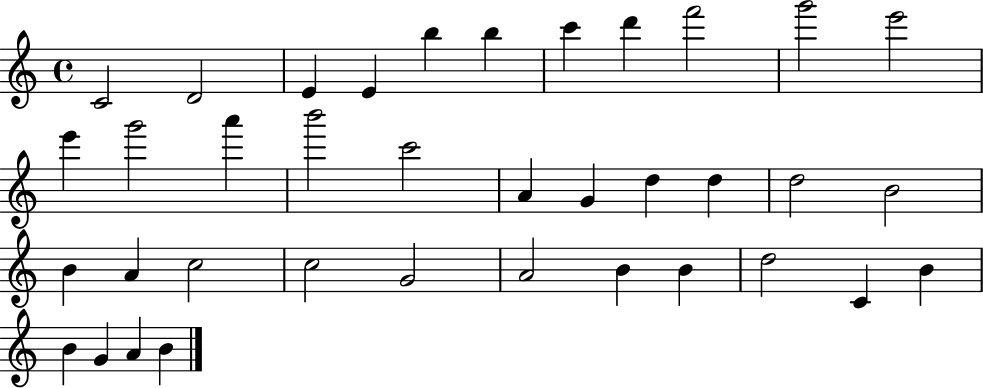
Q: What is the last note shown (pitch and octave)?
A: B4